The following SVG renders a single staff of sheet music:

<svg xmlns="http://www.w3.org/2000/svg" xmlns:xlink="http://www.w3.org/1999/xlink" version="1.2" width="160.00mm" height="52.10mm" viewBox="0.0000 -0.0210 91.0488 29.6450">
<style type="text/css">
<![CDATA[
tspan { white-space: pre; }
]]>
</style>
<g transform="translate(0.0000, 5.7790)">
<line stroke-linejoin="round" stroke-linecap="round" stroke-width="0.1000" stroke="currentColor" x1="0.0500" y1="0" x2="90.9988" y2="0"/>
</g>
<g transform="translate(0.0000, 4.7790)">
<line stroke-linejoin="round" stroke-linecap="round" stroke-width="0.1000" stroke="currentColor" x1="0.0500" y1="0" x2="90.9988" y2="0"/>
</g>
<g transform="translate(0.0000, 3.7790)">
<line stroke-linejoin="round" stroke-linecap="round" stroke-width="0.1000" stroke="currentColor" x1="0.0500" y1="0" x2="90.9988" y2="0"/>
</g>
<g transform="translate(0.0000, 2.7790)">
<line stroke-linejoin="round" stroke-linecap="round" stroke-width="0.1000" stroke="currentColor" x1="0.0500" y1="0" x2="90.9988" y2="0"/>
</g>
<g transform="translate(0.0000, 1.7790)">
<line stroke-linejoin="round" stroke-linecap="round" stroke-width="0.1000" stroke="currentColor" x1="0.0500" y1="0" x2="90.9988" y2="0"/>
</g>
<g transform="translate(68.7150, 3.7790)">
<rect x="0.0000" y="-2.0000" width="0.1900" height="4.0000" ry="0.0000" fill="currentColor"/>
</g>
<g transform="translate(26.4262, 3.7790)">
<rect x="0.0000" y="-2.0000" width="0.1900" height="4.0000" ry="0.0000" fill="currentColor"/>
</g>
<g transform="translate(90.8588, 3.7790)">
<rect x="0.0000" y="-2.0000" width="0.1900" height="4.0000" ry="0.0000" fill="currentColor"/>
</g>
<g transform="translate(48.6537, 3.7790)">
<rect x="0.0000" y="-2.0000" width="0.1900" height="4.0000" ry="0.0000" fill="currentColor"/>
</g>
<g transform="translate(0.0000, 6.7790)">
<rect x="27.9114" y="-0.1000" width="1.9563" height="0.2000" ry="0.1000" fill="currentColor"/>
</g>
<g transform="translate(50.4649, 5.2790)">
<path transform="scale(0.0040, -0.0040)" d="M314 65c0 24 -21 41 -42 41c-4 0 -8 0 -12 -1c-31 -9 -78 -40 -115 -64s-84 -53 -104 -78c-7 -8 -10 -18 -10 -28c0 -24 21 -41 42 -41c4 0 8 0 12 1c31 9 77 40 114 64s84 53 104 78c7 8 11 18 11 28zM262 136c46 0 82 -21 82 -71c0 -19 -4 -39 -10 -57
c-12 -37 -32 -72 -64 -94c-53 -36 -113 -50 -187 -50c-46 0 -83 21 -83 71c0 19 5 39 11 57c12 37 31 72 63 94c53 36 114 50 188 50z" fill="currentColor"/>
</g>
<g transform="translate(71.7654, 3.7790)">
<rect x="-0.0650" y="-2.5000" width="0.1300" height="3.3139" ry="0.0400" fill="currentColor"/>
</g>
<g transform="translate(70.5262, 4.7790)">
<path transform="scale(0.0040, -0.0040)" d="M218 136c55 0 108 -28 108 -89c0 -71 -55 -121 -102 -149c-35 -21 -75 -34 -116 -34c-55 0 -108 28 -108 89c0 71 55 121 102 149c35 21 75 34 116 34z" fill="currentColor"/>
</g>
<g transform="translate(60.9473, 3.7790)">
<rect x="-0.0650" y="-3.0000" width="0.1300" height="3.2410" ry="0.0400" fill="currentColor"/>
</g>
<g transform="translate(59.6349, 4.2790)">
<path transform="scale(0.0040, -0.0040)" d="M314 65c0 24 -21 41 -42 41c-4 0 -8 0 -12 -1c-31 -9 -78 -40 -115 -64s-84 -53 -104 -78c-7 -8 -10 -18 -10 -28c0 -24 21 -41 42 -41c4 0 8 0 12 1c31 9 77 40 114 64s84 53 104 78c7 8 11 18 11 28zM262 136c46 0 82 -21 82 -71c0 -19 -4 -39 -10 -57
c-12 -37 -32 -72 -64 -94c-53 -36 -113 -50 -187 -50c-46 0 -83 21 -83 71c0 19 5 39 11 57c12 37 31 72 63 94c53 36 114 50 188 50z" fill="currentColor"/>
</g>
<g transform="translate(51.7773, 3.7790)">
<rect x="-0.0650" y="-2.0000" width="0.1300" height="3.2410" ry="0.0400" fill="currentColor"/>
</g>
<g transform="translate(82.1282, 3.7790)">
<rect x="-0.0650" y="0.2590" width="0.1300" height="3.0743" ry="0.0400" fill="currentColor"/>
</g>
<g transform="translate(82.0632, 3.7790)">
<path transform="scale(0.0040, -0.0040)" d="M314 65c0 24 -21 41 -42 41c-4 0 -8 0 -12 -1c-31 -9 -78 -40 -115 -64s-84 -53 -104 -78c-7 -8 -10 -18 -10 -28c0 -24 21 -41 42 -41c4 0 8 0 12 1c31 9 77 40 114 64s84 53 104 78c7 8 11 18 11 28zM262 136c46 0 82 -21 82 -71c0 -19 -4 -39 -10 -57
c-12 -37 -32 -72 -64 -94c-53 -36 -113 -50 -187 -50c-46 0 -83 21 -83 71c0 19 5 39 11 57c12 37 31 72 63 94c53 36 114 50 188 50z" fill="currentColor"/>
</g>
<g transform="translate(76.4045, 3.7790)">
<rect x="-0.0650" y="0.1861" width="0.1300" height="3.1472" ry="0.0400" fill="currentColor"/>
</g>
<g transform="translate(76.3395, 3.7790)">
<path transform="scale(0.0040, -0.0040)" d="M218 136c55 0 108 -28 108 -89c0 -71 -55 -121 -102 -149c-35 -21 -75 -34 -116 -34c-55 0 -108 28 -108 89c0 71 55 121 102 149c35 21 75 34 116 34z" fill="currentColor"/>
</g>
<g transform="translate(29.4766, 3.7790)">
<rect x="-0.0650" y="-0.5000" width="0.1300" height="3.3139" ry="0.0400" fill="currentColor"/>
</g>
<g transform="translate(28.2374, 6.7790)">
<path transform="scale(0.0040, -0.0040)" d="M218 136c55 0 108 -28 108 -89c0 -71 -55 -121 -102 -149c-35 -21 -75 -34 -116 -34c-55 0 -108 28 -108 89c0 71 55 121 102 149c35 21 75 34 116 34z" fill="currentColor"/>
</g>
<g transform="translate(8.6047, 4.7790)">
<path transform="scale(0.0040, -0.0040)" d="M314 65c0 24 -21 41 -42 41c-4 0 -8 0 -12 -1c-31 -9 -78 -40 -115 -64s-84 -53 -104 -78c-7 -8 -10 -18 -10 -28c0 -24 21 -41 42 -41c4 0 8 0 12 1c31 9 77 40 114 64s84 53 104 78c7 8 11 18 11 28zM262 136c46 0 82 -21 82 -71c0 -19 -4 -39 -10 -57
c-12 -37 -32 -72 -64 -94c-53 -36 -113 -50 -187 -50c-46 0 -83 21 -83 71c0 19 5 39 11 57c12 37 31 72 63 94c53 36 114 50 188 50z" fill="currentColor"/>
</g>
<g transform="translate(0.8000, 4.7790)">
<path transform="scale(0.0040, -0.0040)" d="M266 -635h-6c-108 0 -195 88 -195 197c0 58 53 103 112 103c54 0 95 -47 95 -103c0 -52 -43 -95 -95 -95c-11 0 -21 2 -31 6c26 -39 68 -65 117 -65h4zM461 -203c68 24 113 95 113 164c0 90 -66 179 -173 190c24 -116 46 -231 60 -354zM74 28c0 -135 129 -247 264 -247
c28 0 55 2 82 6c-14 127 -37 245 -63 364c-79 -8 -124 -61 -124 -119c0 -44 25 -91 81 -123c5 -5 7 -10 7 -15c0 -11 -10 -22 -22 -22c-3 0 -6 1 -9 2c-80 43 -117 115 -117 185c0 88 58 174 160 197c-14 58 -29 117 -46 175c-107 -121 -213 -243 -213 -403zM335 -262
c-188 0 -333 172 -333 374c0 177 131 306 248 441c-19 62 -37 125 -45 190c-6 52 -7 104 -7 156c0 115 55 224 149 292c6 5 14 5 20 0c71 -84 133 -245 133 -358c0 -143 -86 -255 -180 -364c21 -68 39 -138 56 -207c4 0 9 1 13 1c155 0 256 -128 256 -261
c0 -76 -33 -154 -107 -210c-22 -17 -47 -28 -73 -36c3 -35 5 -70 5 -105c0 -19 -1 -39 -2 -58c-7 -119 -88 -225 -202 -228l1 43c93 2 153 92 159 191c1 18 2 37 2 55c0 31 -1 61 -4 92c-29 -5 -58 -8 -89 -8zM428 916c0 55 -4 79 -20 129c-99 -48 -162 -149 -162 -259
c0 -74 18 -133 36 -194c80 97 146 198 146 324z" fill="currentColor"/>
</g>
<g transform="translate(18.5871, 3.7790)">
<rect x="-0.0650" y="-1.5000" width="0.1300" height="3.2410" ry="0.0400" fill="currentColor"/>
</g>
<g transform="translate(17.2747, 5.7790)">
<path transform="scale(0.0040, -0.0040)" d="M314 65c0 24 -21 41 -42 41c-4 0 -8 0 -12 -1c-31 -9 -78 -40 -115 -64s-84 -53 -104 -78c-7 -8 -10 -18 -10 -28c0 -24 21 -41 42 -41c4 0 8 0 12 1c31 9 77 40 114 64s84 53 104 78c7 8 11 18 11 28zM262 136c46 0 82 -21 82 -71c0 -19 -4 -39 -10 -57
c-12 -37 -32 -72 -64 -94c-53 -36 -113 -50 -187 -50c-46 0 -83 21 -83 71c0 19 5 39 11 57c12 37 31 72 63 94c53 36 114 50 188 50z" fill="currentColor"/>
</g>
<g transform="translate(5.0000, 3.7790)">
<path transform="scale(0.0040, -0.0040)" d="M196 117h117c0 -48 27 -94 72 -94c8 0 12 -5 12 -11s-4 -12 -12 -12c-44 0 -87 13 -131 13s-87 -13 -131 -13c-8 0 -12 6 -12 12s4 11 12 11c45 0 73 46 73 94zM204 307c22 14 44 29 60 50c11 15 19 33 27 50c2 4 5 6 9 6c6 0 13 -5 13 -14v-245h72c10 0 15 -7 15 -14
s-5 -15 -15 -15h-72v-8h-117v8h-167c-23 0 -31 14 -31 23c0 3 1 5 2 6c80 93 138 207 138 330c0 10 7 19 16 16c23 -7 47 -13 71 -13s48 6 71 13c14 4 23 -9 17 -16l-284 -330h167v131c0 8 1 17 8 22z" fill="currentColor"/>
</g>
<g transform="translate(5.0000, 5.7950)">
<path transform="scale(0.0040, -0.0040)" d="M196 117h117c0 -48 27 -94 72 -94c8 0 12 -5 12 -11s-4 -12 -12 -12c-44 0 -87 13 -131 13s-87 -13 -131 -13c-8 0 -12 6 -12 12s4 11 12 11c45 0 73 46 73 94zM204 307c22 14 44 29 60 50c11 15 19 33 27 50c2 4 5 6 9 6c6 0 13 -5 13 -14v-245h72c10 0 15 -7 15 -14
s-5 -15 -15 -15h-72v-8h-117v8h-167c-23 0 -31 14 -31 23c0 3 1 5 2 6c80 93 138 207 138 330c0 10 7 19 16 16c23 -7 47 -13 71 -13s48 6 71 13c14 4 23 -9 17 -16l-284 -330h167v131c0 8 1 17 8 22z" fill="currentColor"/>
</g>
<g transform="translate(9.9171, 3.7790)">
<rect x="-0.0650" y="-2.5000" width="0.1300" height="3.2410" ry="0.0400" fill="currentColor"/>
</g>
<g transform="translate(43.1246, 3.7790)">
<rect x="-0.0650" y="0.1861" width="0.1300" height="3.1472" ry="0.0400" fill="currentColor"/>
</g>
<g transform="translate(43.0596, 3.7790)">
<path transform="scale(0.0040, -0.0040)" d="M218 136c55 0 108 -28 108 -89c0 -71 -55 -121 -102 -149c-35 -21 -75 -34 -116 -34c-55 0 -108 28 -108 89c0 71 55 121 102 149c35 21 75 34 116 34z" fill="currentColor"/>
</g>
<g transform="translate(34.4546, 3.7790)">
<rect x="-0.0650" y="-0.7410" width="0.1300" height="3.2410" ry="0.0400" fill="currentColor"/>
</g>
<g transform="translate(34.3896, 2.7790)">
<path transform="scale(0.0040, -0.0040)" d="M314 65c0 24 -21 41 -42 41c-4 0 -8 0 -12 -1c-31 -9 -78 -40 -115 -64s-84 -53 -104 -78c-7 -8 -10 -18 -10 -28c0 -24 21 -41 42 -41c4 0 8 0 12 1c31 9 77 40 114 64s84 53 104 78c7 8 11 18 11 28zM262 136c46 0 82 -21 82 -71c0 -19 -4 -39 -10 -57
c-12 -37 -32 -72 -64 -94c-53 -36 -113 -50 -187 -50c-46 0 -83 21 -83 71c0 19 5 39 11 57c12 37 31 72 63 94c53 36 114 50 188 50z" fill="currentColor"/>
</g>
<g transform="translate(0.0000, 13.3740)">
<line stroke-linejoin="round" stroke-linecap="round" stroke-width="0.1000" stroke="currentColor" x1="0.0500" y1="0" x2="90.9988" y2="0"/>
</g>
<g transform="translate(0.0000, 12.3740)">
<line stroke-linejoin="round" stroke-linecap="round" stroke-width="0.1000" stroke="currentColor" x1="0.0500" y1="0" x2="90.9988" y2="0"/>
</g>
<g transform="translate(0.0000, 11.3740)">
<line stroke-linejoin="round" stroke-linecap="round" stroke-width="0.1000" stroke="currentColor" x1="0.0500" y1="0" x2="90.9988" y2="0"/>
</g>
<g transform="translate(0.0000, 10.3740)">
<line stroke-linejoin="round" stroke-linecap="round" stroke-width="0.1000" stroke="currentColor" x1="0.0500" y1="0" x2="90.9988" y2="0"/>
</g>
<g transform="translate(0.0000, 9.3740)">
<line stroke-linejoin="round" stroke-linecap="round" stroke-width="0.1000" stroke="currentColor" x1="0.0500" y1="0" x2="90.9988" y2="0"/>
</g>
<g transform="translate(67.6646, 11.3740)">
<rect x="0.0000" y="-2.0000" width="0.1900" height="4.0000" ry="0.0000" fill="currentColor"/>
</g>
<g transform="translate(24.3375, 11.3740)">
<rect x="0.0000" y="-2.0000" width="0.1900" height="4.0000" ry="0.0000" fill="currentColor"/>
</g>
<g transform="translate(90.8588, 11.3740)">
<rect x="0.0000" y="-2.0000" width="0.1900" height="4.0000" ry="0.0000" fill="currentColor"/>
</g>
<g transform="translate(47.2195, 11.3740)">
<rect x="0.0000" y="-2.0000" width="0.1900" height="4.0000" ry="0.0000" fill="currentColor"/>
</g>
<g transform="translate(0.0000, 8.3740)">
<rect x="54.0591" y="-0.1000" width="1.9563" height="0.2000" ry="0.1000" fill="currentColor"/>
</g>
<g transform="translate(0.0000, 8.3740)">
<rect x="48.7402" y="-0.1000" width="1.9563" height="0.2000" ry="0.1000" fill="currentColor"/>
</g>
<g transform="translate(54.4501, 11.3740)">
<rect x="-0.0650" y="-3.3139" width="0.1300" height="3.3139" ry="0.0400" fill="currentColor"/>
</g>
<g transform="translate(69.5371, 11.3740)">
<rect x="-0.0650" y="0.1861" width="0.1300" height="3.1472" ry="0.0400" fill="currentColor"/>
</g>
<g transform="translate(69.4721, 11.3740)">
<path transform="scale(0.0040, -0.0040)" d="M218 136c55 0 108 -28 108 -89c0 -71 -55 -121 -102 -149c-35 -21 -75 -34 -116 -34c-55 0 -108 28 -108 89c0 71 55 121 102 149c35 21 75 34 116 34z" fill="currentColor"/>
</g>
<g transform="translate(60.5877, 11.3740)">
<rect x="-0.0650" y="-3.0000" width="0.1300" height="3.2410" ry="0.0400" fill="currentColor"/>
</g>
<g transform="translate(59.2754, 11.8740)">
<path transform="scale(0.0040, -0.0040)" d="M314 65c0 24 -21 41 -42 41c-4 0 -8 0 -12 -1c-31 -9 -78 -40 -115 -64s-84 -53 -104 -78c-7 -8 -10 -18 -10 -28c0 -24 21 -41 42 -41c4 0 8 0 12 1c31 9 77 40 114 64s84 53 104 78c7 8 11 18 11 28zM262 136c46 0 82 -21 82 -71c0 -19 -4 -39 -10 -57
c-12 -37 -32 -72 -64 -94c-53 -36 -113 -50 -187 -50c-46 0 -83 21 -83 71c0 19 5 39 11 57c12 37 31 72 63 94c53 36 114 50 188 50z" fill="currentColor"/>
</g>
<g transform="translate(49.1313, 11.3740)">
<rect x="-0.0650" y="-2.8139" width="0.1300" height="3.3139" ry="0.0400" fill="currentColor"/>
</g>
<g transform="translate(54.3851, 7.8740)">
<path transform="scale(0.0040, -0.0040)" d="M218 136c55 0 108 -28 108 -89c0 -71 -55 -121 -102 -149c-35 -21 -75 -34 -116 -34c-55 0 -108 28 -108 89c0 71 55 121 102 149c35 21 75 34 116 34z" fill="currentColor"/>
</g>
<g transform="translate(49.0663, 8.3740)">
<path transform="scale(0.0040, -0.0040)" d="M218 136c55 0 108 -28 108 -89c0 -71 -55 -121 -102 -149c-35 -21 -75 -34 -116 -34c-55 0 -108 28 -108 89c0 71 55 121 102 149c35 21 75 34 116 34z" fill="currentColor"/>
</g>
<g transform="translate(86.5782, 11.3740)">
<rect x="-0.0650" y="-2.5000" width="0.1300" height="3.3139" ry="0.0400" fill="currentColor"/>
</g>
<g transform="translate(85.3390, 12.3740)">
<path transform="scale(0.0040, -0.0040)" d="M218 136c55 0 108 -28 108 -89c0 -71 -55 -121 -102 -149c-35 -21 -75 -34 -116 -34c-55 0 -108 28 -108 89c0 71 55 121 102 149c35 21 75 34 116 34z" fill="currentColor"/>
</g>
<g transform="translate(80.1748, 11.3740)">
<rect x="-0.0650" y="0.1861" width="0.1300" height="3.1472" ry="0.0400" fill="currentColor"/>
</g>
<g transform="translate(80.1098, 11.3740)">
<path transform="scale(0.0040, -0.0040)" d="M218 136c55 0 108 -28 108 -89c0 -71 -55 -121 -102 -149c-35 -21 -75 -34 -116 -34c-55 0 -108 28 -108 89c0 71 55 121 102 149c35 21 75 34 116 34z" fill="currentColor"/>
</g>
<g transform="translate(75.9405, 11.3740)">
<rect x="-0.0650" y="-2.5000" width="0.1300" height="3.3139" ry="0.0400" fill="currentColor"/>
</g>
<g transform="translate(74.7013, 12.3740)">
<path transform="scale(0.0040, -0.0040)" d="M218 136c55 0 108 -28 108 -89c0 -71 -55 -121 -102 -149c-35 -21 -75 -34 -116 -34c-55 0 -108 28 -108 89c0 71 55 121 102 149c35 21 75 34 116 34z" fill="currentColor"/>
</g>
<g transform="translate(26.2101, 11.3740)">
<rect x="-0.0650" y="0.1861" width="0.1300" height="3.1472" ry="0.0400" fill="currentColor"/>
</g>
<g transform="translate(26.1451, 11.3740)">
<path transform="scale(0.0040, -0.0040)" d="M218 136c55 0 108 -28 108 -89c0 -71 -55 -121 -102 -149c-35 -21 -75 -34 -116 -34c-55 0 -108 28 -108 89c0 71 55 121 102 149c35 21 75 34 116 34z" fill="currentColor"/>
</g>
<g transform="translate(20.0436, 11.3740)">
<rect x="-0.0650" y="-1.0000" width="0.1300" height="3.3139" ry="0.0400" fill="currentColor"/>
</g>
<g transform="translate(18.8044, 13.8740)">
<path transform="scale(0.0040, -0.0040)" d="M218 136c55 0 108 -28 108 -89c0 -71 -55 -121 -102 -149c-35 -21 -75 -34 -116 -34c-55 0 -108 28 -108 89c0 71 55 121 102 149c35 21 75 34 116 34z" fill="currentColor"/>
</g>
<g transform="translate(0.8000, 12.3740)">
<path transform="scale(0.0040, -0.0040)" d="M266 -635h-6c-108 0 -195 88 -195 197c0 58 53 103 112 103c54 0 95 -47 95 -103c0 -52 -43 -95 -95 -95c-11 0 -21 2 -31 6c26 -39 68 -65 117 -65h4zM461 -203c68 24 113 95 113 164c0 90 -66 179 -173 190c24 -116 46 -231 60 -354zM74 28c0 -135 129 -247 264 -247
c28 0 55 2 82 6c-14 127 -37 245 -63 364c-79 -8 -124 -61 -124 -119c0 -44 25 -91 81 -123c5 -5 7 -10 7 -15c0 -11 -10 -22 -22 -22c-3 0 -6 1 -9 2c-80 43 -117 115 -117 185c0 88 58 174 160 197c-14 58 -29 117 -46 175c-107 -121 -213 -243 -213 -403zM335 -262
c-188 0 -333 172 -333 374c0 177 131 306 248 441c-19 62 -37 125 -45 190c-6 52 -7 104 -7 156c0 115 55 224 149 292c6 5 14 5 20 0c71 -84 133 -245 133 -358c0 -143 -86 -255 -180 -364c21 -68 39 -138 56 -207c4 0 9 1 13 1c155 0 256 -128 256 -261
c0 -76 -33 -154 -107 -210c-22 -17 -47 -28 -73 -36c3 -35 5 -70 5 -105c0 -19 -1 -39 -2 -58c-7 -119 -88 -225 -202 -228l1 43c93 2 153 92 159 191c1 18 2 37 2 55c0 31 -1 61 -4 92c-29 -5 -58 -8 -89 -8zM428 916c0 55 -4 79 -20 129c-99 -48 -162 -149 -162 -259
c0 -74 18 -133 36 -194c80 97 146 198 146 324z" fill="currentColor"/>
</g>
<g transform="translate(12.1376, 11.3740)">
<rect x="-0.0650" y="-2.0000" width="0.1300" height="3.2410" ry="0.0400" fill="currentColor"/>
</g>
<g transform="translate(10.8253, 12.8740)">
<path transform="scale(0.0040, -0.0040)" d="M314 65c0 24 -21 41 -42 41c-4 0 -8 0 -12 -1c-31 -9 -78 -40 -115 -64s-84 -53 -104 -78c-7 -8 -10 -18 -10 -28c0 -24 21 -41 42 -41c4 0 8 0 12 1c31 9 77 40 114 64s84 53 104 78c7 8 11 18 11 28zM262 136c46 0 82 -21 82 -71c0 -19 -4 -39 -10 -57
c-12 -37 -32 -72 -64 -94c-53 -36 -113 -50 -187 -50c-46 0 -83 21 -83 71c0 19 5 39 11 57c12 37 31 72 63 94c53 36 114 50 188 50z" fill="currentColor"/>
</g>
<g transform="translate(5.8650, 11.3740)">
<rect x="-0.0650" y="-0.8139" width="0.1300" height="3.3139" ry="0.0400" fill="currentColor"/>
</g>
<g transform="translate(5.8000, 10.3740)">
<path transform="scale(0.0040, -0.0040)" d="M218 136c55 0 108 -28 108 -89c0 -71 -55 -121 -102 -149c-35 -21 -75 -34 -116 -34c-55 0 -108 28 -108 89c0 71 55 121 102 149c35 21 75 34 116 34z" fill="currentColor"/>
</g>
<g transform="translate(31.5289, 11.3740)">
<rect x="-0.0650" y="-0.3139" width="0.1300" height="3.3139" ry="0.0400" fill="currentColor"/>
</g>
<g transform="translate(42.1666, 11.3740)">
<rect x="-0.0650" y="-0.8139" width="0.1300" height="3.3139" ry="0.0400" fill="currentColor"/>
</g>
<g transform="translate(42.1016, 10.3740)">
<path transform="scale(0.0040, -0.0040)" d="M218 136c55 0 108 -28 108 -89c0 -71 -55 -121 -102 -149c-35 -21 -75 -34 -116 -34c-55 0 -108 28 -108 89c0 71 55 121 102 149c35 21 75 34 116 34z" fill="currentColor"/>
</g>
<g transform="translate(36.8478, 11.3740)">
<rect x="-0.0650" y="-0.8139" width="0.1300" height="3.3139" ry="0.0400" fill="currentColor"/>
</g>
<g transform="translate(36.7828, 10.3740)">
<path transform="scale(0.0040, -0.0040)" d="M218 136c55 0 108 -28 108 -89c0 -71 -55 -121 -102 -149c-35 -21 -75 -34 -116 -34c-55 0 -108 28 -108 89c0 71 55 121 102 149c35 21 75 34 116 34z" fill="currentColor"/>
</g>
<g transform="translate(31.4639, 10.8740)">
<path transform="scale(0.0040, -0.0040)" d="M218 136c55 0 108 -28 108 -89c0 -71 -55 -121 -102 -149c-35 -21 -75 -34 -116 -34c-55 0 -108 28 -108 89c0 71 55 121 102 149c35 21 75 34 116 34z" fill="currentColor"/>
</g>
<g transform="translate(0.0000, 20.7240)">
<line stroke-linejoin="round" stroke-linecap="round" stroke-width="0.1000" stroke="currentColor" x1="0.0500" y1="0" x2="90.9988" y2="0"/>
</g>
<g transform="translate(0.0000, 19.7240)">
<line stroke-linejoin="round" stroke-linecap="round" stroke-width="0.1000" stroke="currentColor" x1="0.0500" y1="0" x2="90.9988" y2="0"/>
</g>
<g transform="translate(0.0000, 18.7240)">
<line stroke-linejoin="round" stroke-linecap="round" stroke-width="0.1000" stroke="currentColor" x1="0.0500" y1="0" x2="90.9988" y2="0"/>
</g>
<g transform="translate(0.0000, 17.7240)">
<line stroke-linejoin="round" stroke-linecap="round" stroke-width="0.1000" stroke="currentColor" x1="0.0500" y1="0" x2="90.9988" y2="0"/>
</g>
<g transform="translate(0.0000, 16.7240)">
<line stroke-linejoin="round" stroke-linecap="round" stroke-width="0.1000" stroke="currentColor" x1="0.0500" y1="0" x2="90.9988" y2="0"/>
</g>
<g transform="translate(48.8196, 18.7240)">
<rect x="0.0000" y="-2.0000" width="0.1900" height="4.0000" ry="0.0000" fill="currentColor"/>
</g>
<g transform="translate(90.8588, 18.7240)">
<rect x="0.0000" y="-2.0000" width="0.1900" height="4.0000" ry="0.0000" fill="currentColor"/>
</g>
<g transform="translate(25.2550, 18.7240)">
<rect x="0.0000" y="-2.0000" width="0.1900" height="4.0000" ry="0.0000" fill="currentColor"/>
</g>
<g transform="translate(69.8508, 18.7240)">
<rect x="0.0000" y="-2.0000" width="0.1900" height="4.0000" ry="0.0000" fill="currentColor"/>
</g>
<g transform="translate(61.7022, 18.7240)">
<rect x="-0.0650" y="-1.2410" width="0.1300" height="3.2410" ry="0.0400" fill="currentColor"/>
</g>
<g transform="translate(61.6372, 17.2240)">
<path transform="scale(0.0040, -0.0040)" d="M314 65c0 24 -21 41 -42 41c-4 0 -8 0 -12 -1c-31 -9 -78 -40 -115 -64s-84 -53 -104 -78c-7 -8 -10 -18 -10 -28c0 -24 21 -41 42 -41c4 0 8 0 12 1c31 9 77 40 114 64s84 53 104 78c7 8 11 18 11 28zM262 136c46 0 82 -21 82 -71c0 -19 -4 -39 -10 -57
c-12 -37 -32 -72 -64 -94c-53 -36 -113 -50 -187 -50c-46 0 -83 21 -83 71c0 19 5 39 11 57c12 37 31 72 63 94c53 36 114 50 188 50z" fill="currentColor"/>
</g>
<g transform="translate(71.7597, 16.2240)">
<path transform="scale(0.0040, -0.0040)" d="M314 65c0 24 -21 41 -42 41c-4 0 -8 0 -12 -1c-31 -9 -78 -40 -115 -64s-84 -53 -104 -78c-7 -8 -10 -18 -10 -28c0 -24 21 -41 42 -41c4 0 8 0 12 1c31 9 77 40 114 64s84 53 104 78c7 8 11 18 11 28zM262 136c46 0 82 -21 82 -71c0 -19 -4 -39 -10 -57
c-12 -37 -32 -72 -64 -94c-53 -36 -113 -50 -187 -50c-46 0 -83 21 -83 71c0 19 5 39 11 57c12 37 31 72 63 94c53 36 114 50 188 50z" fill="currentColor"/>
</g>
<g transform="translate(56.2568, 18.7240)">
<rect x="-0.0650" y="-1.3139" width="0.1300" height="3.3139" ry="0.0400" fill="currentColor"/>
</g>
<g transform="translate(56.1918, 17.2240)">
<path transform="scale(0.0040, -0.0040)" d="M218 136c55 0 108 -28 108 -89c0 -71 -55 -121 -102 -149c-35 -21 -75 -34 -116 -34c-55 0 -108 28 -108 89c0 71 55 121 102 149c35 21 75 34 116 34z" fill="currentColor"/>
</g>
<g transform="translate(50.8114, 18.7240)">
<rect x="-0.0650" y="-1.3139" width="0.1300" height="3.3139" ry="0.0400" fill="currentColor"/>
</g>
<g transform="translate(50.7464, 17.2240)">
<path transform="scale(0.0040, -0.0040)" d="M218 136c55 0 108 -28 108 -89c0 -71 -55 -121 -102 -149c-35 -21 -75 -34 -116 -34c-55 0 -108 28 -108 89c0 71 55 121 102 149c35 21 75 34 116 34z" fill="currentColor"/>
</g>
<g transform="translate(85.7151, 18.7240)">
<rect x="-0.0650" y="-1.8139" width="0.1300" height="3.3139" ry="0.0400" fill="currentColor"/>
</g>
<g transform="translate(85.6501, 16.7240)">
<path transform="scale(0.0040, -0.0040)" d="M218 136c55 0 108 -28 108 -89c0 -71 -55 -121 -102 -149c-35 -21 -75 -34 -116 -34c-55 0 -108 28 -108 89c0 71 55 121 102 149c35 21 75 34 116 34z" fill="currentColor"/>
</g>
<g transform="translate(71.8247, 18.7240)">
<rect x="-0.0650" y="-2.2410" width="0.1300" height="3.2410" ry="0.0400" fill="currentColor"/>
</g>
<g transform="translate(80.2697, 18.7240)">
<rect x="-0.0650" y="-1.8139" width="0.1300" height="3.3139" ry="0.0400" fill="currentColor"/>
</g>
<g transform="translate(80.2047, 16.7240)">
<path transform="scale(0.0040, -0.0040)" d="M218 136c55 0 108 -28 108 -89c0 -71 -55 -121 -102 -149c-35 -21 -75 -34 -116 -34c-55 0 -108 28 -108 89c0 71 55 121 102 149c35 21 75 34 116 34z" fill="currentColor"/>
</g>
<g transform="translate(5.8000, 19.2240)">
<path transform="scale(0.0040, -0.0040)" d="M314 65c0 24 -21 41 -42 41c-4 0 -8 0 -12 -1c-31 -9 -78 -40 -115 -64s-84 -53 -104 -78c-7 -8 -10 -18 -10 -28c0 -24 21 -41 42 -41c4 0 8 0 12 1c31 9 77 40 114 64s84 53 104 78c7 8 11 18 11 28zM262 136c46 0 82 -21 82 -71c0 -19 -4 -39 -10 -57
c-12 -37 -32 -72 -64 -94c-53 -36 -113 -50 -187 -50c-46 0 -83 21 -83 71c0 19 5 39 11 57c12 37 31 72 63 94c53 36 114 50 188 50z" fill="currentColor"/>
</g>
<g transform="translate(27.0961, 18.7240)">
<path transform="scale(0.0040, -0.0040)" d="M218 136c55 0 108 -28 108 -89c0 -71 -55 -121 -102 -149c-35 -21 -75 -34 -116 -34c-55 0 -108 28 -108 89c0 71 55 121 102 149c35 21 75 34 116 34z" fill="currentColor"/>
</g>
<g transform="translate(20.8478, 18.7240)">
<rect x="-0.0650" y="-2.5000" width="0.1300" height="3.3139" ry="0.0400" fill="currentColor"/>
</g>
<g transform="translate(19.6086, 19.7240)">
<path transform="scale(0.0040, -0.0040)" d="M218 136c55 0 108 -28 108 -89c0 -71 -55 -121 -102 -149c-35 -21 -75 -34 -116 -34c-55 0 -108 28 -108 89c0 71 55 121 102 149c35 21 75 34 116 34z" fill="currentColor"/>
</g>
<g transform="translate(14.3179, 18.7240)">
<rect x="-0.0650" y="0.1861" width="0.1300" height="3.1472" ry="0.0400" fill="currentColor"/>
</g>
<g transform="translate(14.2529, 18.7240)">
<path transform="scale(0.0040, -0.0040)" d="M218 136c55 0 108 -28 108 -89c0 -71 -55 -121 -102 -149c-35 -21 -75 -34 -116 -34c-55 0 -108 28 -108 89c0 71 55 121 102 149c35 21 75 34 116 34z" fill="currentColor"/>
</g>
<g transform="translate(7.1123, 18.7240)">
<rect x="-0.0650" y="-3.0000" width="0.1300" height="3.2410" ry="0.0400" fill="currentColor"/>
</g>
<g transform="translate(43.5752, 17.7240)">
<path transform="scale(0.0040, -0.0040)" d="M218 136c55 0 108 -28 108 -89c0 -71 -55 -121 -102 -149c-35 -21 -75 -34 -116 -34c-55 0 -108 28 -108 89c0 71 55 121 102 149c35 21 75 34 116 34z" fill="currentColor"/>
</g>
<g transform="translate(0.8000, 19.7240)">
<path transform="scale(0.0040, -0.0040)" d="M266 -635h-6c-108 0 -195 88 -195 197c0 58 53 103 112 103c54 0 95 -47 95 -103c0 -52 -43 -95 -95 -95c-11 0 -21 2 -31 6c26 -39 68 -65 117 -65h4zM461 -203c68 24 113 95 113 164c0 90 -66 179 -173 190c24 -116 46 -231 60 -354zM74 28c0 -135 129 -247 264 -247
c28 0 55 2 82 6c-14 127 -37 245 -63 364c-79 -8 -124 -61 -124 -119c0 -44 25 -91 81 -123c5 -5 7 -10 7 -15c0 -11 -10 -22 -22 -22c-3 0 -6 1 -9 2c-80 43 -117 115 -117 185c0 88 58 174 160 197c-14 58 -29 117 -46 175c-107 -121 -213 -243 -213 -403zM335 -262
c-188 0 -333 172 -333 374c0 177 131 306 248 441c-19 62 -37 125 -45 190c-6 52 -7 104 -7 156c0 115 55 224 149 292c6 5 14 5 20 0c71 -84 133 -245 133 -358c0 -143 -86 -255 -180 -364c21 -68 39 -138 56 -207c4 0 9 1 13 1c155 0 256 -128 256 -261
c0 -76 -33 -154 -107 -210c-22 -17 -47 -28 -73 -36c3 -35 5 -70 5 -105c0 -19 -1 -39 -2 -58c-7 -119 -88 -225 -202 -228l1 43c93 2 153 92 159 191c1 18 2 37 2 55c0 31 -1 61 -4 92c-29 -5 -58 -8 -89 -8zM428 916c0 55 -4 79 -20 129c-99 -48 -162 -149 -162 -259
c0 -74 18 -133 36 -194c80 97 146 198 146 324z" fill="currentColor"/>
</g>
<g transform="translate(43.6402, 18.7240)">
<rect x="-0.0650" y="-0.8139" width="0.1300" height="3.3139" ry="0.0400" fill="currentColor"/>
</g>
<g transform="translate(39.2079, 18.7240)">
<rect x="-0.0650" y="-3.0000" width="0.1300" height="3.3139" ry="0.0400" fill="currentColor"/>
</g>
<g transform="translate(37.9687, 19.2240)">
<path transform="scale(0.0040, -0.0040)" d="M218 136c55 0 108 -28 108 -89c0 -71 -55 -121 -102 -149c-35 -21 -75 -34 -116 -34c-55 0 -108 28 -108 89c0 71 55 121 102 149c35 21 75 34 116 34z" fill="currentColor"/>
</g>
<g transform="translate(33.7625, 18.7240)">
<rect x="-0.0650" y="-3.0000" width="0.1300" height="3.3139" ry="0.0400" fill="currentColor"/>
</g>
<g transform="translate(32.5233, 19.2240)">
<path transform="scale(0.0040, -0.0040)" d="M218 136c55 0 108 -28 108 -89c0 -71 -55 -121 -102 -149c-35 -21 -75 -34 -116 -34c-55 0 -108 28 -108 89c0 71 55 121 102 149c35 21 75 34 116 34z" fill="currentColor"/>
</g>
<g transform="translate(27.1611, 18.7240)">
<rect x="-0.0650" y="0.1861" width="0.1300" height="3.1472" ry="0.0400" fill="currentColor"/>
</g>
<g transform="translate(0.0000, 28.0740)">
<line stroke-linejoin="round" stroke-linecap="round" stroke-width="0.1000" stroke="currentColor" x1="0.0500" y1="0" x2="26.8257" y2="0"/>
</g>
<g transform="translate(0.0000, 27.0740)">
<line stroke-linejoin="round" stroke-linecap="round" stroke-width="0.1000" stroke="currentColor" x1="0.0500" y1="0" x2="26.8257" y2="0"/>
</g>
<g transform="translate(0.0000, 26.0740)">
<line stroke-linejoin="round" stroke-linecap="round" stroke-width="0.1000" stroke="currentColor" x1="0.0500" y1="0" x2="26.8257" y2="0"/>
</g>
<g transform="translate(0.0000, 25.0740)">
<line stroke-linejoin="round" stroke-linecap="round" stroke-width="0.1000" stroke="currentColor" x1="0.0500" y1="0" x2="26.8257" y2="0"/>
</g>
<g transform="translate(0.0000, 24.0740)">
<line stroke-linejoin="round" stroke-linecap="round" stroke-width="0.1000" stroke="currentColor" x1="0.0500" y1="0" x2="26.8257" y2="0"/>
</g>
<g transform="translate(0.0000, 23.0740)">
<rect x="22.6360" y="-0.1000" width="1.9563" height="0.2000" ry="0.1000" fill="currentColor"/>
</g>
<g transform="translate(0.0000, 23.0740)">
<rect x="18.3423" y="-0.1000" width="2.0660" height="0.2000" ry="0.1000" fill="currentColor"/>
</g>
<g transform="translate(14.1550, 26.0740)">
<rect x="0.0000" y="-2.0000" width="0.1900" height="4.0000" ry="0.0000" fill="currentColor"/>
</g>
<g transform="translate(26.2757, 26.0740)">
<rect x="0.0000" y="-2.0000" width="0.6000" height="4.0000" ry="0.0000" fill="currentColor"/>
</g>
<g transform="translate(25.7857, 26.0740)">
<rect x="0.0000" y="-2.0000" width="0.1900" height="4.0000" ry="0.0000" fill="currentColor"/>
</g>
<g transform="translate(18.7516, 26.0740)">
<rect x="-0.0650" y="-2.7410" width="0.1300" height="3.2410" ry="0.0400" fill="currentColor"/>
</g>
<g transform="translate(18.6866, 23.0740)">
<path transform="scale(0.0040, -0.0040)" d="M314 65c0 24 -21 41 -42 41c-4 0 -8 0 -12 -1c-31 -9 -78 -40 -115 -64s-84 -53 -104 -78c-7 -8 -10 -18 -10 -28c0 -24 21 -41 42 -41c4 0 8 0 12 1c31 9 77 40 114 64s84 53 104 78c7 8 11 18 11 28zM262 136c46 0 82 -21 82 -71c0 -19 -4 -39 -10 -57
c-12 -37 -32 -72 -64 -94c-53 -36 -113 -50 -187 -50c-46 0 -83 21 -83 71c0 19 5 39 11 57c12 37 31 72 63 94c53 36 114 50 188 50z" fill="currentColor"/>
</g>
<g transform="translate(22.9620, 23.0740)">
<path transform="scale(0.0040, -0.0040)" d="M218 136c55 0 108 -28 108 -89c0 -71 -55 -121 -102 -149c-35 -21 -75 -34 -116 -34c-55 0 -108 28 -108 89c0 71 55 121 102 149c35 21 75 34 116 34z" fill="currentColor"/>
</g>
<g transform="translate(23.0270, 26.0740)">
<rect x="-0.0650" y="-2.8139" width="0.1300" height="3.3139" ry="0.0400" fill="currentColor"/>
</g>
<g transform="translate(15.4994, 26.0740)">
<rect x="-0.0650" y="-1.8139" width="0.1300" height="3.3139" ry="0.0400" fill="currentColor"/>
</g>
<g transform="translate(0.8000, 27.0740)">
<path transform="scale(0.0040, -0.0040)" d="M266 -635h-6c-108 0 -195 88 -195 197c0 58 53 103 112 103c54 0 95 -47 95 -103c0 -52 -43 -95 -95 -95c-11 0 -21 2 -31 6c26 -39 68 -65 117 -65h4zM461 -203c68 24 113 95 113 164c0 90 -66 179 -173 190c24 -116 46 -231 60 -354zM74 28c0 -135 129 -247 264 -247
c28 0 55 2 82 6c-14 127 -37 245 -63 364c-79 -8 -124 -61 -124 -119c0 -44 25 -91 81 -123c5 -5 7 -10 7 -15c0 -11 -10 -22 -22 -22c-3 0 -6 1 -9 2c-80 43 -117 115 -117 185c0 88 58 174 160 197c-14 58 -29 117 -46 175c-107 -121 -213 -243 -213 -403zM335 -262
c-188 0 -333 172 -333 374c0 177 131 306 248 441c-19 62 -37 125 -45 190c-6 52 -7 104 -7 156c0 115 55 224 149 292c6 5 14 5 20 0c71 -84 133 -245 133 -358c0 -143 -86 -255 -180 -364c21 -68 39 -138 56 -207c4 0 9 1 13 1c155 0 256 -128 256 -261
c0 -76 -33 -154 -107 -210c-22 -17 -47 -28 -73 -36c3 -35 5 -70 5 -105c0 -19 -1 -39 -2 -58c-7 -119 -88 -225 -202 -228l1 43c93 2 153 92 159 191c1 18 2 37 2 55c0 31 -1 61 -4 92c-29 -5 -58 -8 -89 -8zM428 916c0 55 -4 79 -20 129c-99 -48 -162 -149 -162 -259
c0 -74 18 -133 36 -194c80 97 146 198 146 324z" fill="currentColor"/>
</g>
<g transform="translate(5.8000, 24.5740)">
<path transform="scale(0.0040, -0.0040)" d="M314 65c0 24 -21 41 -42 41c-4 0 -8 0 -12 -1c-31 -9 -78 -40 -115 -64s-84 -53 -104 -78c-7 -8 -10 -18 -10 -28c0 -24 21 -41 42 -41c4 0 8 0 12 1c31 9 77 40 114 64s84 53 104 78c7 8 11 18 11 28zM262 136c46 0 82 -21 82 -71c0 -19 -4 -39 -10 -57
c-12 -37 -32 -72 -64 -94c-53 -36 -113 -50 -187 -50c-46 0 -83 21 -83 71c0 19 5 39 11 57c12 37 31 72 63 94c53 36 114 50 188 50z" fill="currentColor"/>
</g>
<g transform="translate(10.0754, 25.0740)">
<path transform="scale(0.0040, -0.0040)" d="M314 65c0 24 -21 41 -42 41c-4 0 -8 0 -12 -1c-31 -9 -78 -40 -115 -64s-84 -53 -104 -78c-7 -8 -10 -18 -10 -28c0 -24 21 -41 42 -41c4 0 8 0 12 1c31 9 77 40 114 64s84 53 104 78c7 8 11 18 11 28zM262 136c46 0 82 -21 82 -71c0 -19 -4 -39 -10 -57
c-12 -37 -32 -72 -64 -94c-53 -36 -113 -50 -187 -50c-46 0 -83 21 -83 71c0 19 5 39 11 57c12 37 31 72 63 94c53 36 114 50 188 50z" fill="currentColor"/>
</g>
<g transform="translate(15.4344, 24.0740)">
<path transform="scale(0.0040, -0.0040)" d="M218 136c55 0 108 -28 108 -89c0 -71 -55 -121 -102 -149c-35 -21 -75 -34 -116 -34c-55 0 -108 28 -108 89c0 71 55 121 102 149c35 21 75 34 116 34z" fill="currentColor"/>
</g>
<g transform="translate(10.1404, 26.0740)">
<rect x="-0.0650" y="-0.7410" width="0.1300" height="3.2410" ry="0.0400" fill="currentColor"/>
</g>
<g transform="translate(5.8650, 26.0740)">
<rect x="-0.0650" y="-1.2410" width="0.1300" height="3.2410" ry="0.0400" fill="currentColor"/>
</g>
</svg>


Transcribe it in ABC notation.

X:1
T:
M:4/4
L:1/8
K:C
G4 E4 | C2 d4 B2 | F4 A4 | G2 B2 B4 |
d2 F4 D2 | B2 c2 d2 d2 | a2 b2 A4 | B2 G2 B2 G2 |
A4 B2 G2 | B2 A2 A2 d2 | e2 e2 e4 | g4 f2 f2 |
e4 d4 | f2 a4 a2 |]